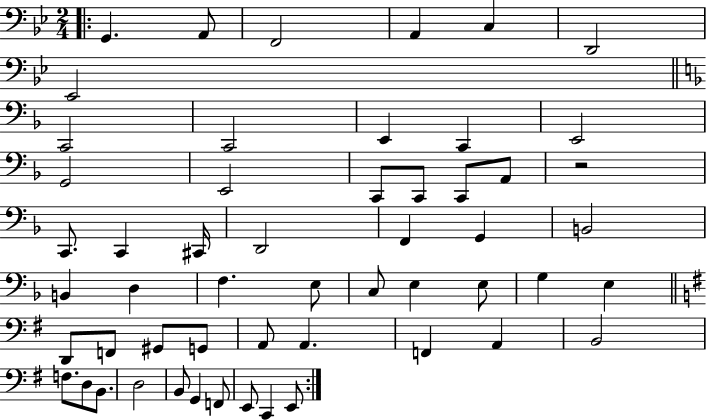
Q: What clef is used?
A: bass